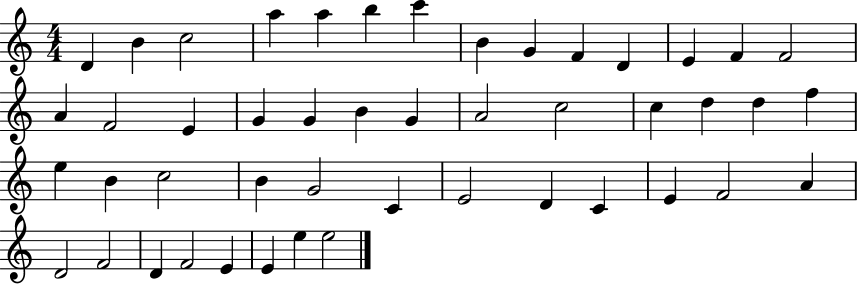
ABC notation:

X:1
T:
M:4/4
L:1/8
K:C
D2 B2 c4 | a2 a2 b2 c'2 | B2 G2 F2 D2 | E2 F2 F4 |
A2 F4 E2 | G2 G2 B2 G2 | A4 c4 | c2 d2 d2 f2 |
e2 B2 c4 | B2 G4 C2 | E4 D2 C2 | E2 F4 A2 |
D4 F4 | D2 F4 E2 | E2 e2 e4 |]